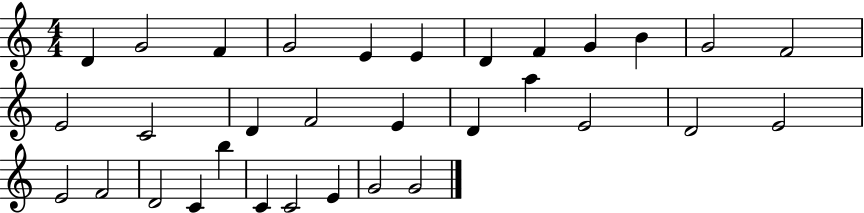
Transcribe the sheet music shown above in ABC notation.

X:1
T:
M:4/4
L:1/8
K:C
D2 G4 F2 | G4 E2 E2 | D2 F2 G2 B2 | G4 F4 |
E4 C4 | D2 F4 E2 | D2 a2 E4 | D4 E4 |
E4 F4 | D4 C2 b2 | C2 C4 E2 | G4 G4 |]